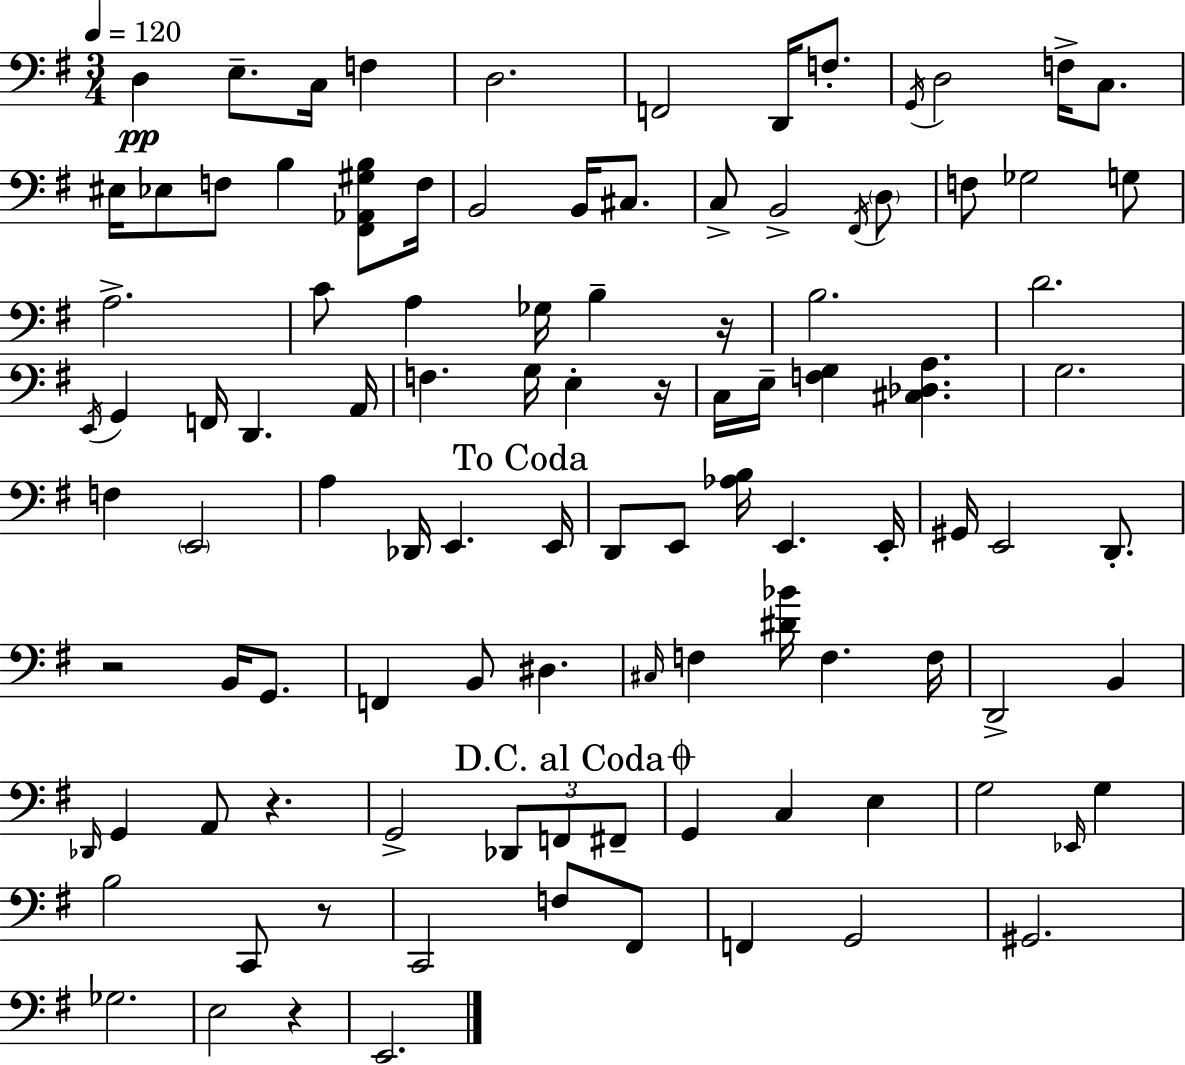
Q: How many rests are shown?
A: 6